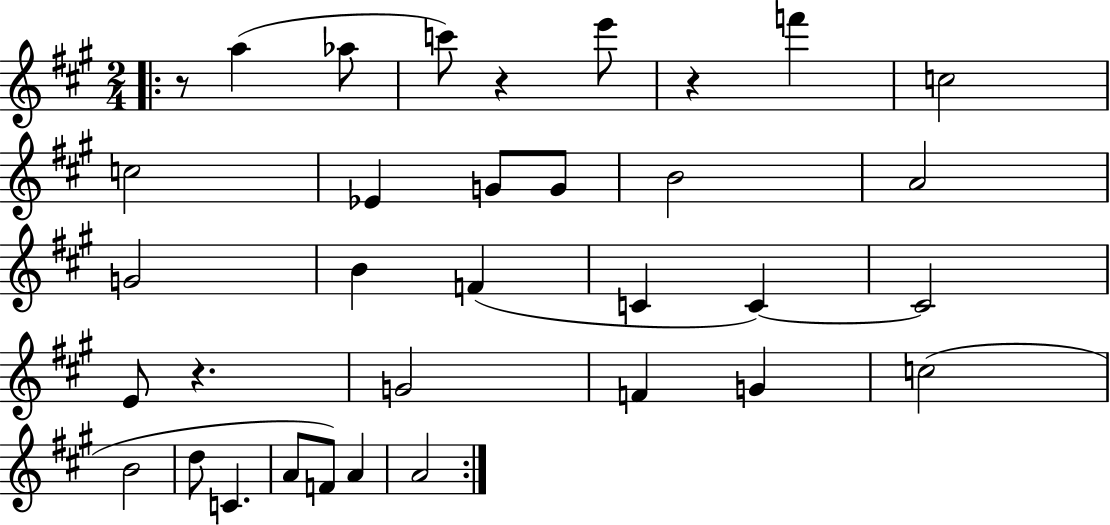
{
  \clef treble
  \numericTimeSignature
  \time 2/4
  \key a \major
  \repeat volta 2 { \bar ".|:" r8 a''4( aes''8 | c'''8) r4 e'''8 | r4 f'''4 | c''2 | \break c''2 | ees'4 g'8 g'8 | b'2 | a'2 | \break g'2 | b'4 f'4( | c'4 c'4~) | c'2 | \break e'8 r4. | g'2 | f'4 g'4 | c''2( | \break b'2 | d''8 c'4. | a'8 f'8) a'4 | a'2 | \break }
}